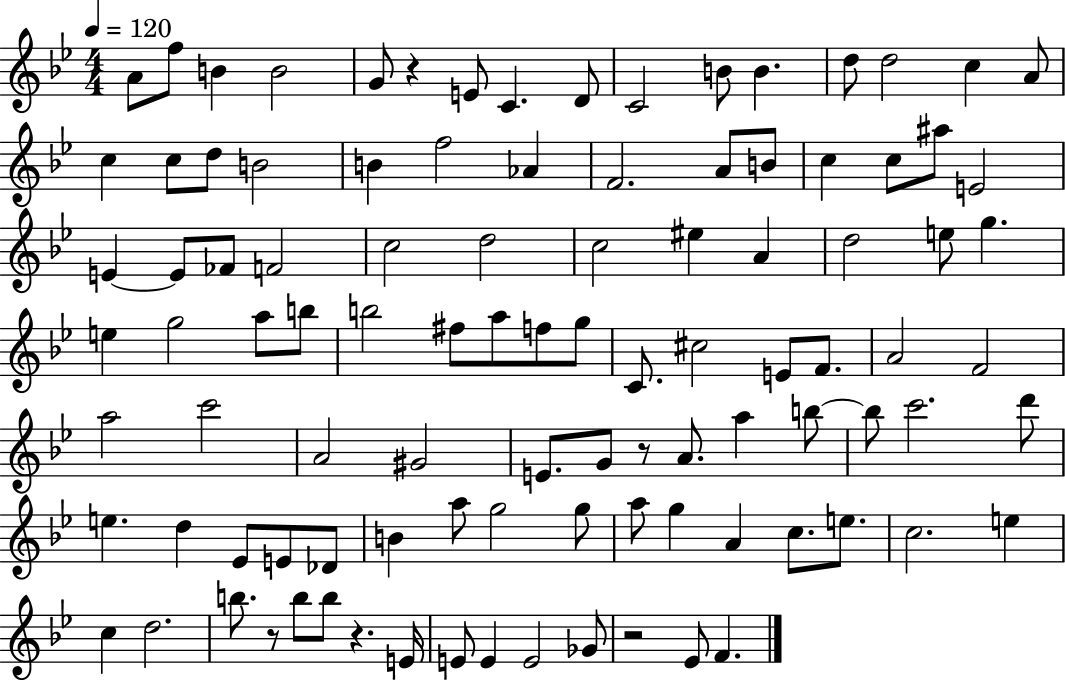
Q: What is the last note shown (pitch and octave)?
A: F4